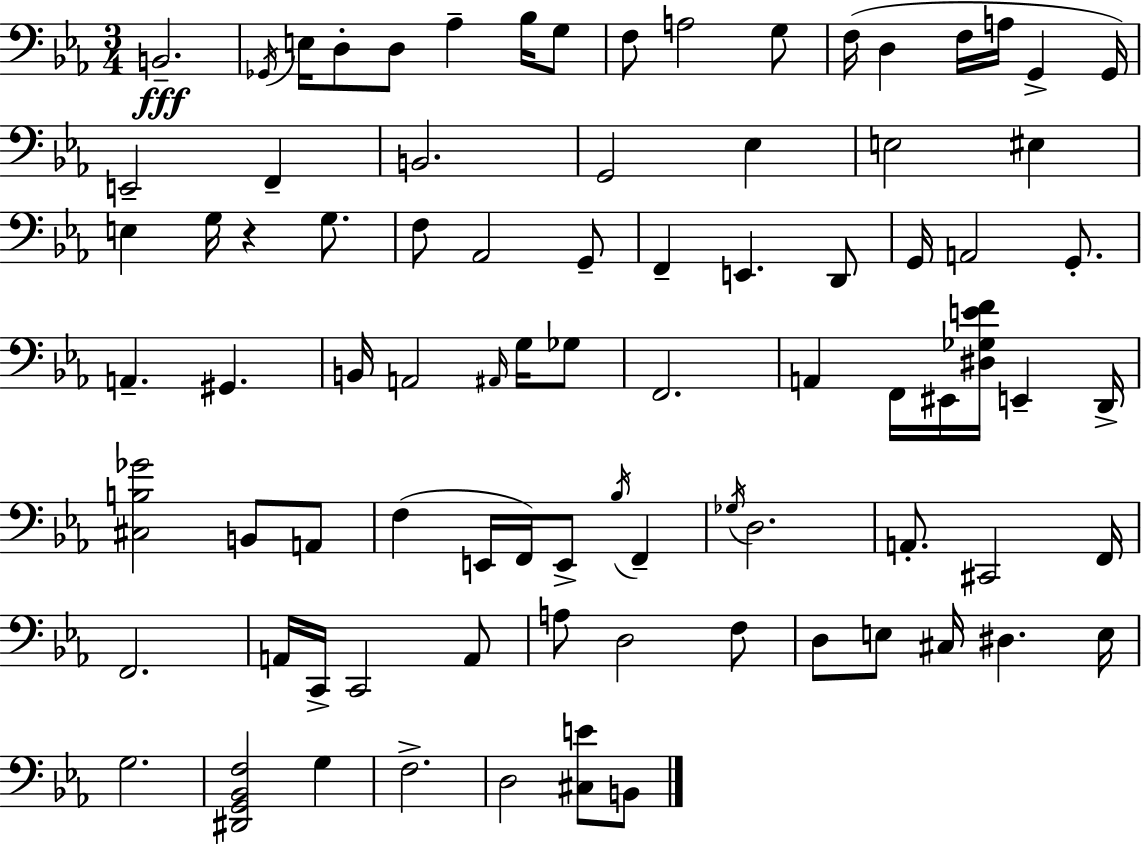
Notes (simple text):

B2/h. {Gb2/s} E3/s D3/e D3/e Ab3/q Bb3/s G3/e F3/e A3/h G3/e F3/s D3/q F3/s A3/s G2/q G2/s E2/h F2/q B2/h. G2/h Eb3/q E3/h E#3/q E3/q G3/s R/q G3/e. F3/e Ab2/h G2/e F2/q E2/q. D2/e G2/s A2/h G2/e. A2/q. G#2/q. B2/s A2/h {A#2/s} G3/s Gb3/e F2/h. A2/q F2/s E#2/s [D#3,Gb3,E4,F4]/s E2/q D2/s [C#3,B3,Gb4]/h B2/e A2/e F3/q E2/s F2/s E2/e {Bb3/s} F2/q {Gb3/s} D3/h. A2/e. C#2/h F2/s F2/h. A2/s C2/s C2/h A2/e A3/e D3/h F3/e D3/e E3/e C#3/s D#3/q. E3/s G3/h. [D#2,G2,Bb2,F3]/h G3/q F3/h. D3/h [C#3,E4]/e B2/e